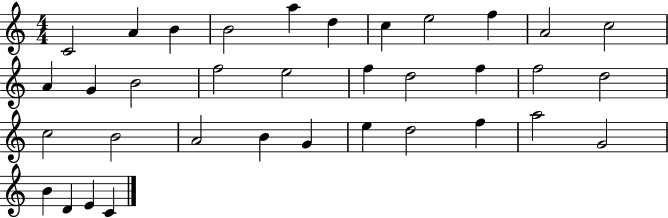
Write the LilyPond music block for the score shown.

{
  \clef treble
  \numericTimeSignature
  \time 4/4
  \key c \major
  c'2 a'4 b'4 | b'2 a''4 d''4 | c''4 e''2 f''4 | a'2 c''2 | \break a'4 g'4 b'2 | f''2 e''2 | f''4 d''2 f''4 | f''2 d''2 | \break c''2 b'2 | a'2 b'4 g'4 | e''4 d''2 f''4 | a''2 g'2 | \break b'4 d'4 e'4 c'4 | \bar "|."
}